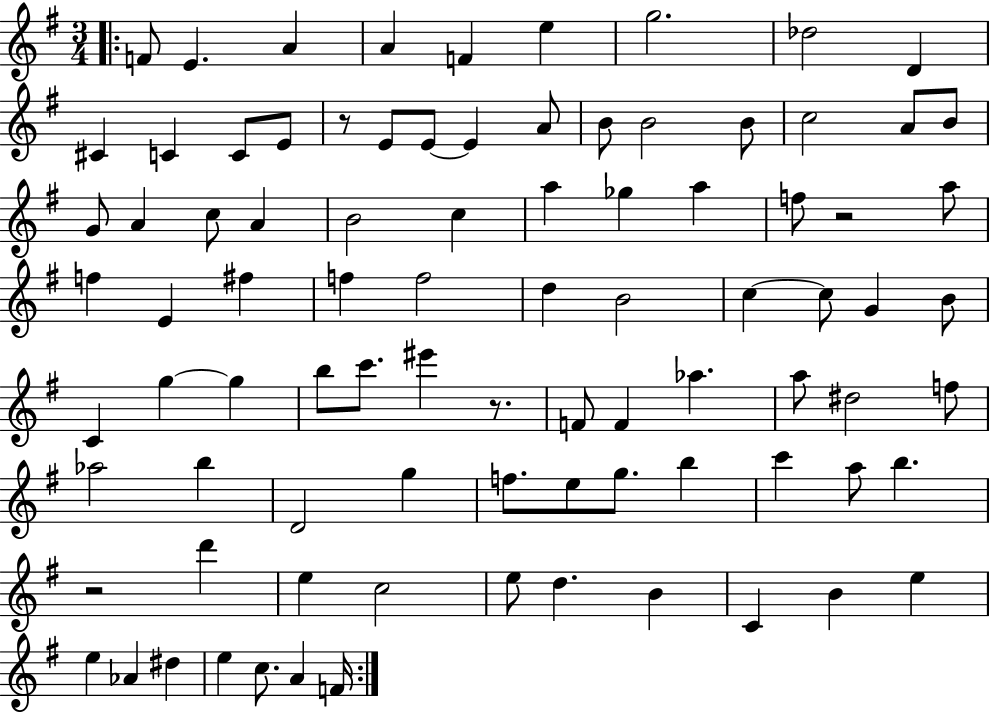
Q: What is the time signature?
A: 3/4